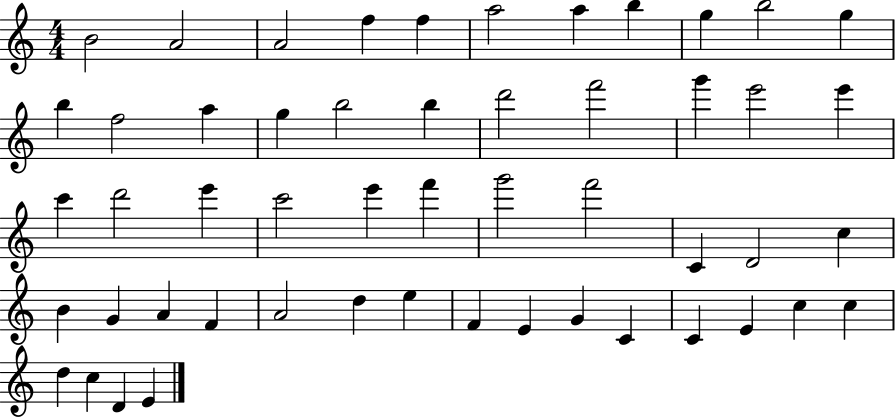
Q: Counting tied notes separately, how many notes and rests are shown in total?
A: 52